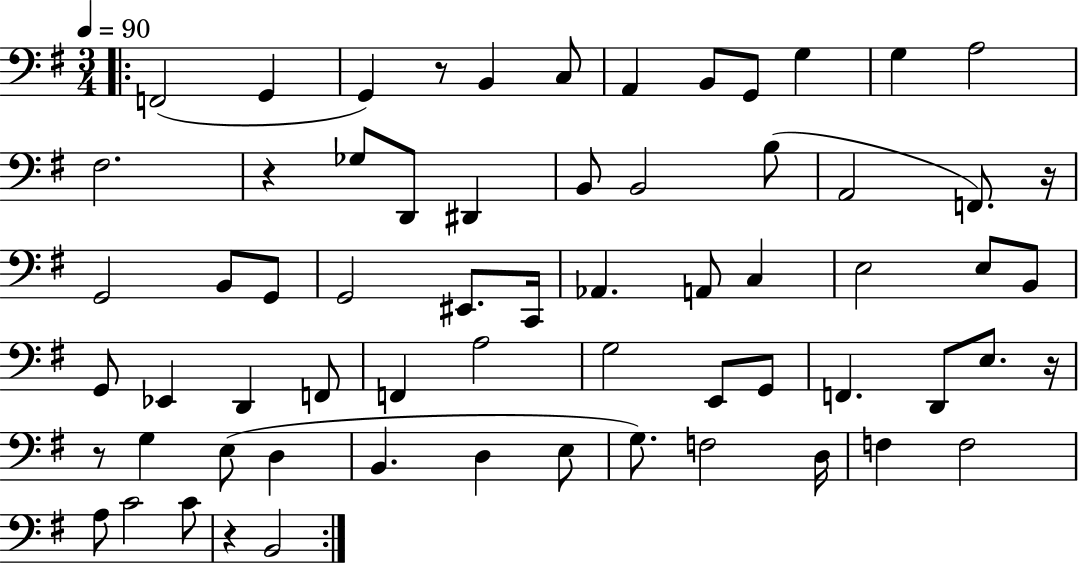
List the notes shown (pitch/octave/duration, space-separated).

F2/h G2/q G2/q R/e B2/q C3/e A2/q B2/e G2/e G3/q G3/q A3/h F#3/h. R/q Gb3/e D2/e D#2/q B2/e B2/h B3/e A2/h F2/e. R/s G2/h B2/e G2/e G2/h E#2/e. C2/s Ab2/q. A2/e C3/q E3/h E3/e B2/e G2/e Eb2/q D2/q F2/e F2/q A3/h G3/h E2/e G2/e F2/q. D2/e E3/e. R/s R/e G3/q E3/e D3/q B2/q. D3/q E3/e G3/e. F3/h D3/s F3/q F3/h A3/e C4/h C4/e R/q B2/h